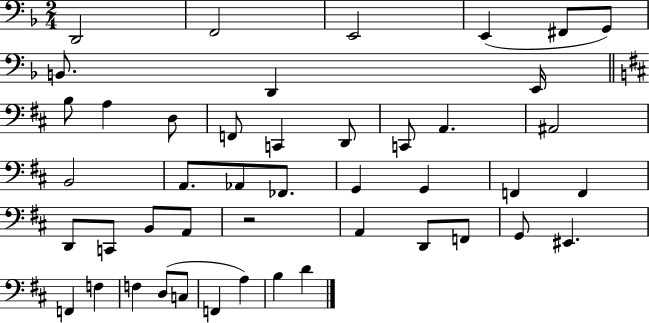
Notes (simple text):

D2/h F2/h E2/h E2/q F#2/e G2/e B2/e. D2/q E2/s B3/e A3/q D3/e F2/e C2/q D2/e C2/e A2/q. A#2/h B2/h A2/e. Ab2/e Fb2/e. G2/q G2/q F2/q F2/q D2/e C2/e B2/e A2/e R/h A2/q D2/e F2/e G2/e E#2/q. F2/q F3/q F3/q D3/e C3/e F2/q A3/q B3/q D4/q